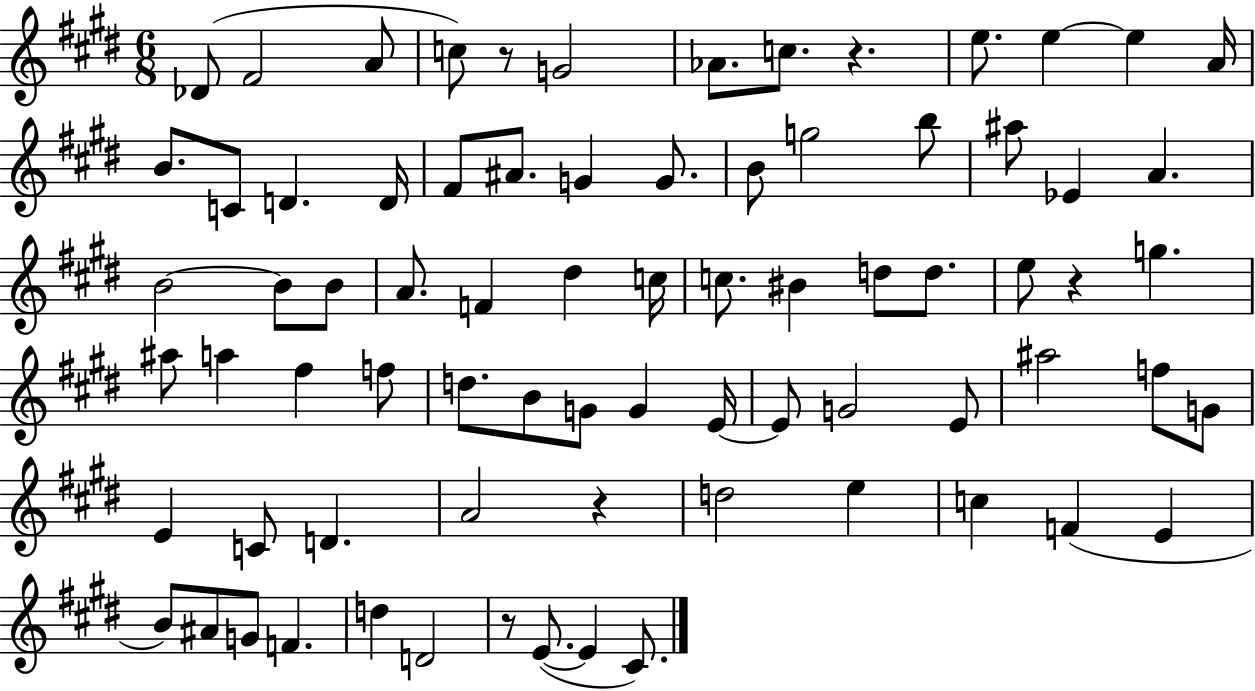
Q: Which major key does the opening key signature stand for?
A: E major